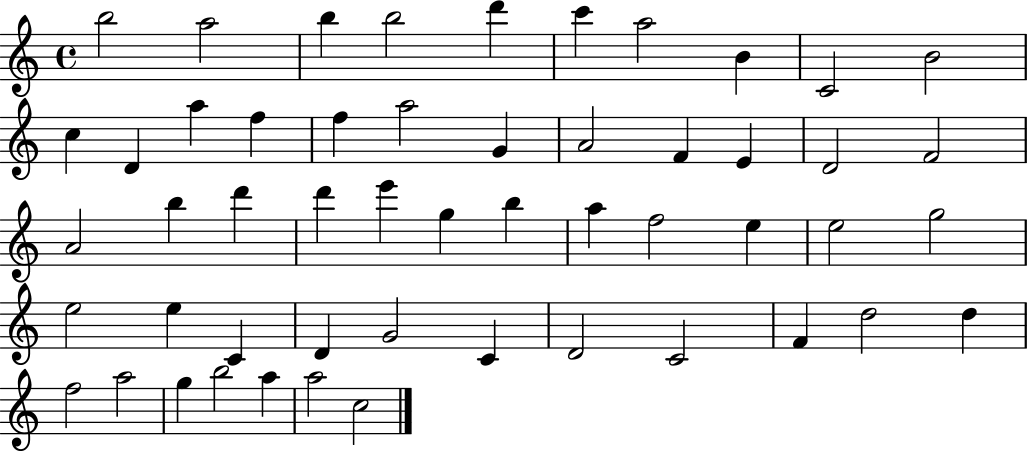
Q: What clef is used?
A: treble